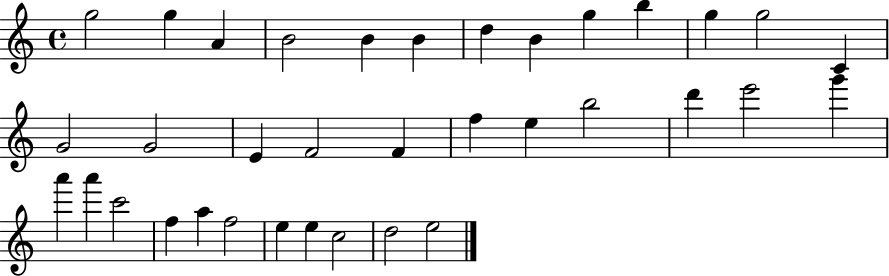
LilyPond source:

{
  \clef treble
  \time 4/4
  \defaultTimeSignature
  \key c \major
  g''2 g''4 a'4 | b'2 b'4 b'4 | d''4 b'4 g''4 b''4 | g''4 g''2 c'4 | \break g'2 g'2 | e'4 f'2 f'4 | f''4 e''4 b''2 | d'''4 e'''2 g'''4 | \break a'''4 a'''4 c'''2 | f''4 a''4 f''2 | e''4 e''4 c''2 | d''2 e''2 | \break \bar "|."
}